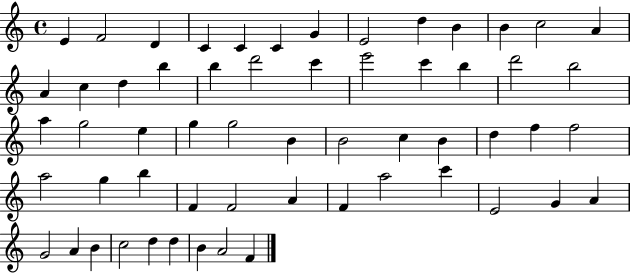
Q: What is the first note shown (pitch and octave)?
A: E4